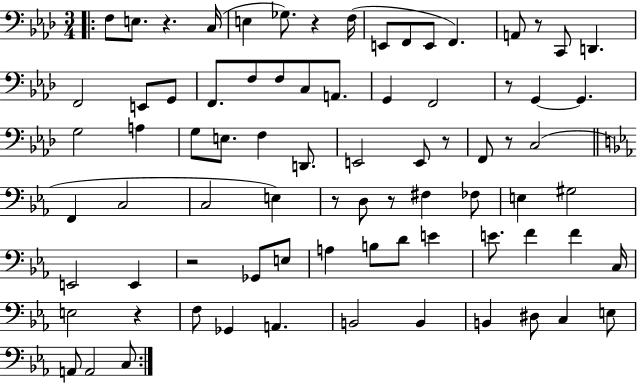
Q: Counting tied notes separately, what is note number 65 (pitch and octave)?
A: C3